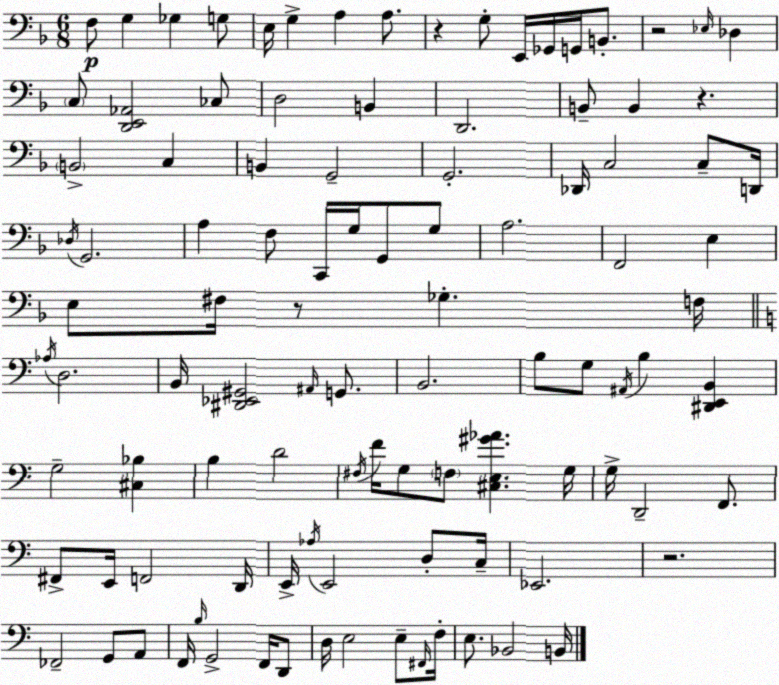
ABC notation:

X:1
T:
M:6/8
L:1/8
K:Dm clef=bass
!p!F, G,2 _G,2 =G, | E,/2 !accent!G,2 A,2 A,3/2 | z2 .G, E,,/2 _G,,/2 =G,,/2 .=B,,3/2 | z4 {_E,/2} _D,2 |
C, [D,,E,,_A,,]4 _C, | D,4 =B,,2 | D,,6 | !tenuto!=B,, =B,,2 z3 |
!accent!=B,,4 C,2 | =B,,2 !tenuto!G,,4 | .G,,6 | _D,,/2 C,4 !tenuto!C, =D,,/2 |
{/_D,/2} G,,6 | A,2 F, C,,/2 G,/2 G,, G, | A,6 | F,,4 E,2 |
E, ^F,/2 z ._G,3 =F,/2 ||
K:C clef=bass
{/_A,/2} D,6 | B,,/2 [^D,,_E,,^G,,]4 {^A,,/2} =G,,3/2 | B,,6 | B, G, {/^A,,/2} B,2 [^D,,E,,B,,]2 |
!tenuto!G,4 [^C,_B,]2 | B,2 D4 | {/^F,/2} =F/2 G, =F, [^C,E,^G_A]3 =G,/2 | !accent!G,/2 !tenuto!D,,4 F,,3/2 |
!accent!^F,, E,,/2 =F,,4 D,,/2 | !accent!E,,/2 {/_A,/2} E,,4 .D, !tenuto!C,/2 | _E,,6 | z6 |
!tenuto!_F,,4 G,, A,, | F,,/2 {B,/2} !accent!G,,4 F,,/2 D,, | D,/2 E,4 !tenuto!E, {^F,,/2} .=F,/2 | E,3/2 _B,,4 =B,,/2 |]